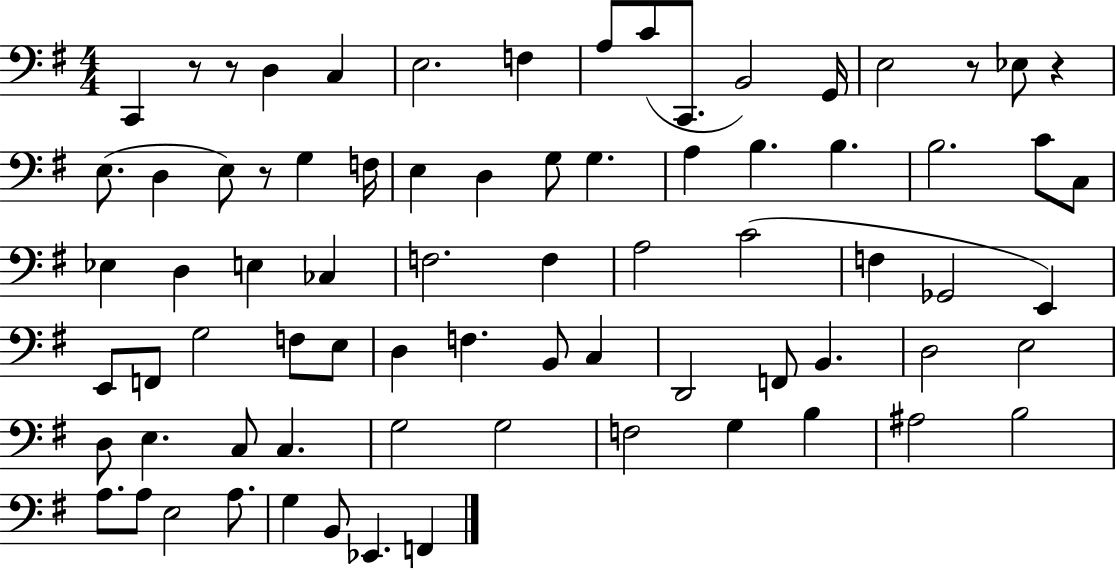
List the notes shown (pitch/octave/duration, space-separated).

C2/q R/e R/e D3/q C3/q E3/h. F3/q A3/e C4/e C2/e. B2/h G2/s E3/h R/e Eb3/e R/q E3/e. D3/q E3/e R/e G3/q F3/s E3/q D3/q G3/e G3/q. A3/q B3/q. B3/q. B3/h. C4/e C3/e Eb3/q D3/q E3/q Cb3/q F3/h. F3/q A3/h C4/h F3/q Gb2/h E2/q E2/e F2/e G3/h F3/e E3/e D3/q F3/q. B2/e C3/q D2/h F2/e B2/q. D3/h E3/h D3/e E3/q. C3/e C3/q. G3/h G3/h F3/h G3/q B3/q A#3/h B3/h A3/e. A3/e E3/h A3/e. G3/q B2/e Eb2/q. F2/q